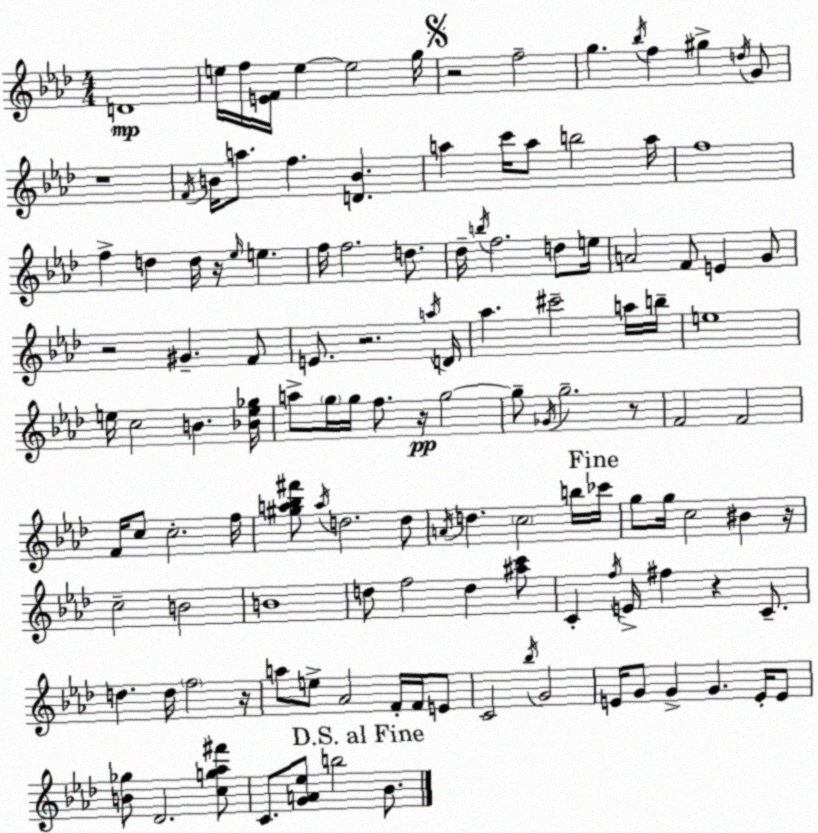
X:1
T:
M:4/4
L:1/8
K:Ab
!mp!=D8 | =e/2 f/2 [=EF]/2 =e2- =e4 g/2 !segno!| z4 !tenuto!f4 | g3 {/b/2} f2 !accent!^g2 {/=d/2} =G |
z8 | {/F/2} =B/2 =a3/2 f3 [=D=B]3 | =a2 c'/2 =a =b4 =a/2 | f8 |
!accent!f2 =d2 =d/2 z/2 {e/2} =e3 | f/2 f6 =d3/2 | !tenuto!d/2 {/=b/2} f6 =d =e/2 | =A4 F =E2 G |
z4 !tenuto!^G3 F | =E3/2 z6 {/=a/2} =D/2 | a3 !tenuto!^c'4 =a/2 !tenuto!=b/2 | =e8 |
=e/2 c4 =B3 [_B=e_g]/2 | !accent!=a g/2 g/2 f3/2 !pp!z/2 g4- | !tenuto!g {/_G/2} !tenuto!=g6 z | F4 F4 |
F/2 c .c6 f/2 | [^g=ab^f'] {/=a/2} =d6 =d | {/=A/2} =d3 c4 =b/2 _c'/2 "^Fine"| g g/2 c4 ^B2 z/2 |
!tenuto!c4 =B4 | =B8 | =d f4 =d2 [^ac'] | .C2 {/f/2} !accent!=E/2 ^f2 z2 !tenuto!C3/2 |
=d3 =d/2 f4 z/2 | =a !accent!=e _A4 .F/2 F/2 =E | C4 {/b/2} G4 | =E/2 G !accent!G2 G3 .=E/2 =E |
[=B_g] D6 [c=ga^f'] | C3/2 [G=Ae] =b4 _B3/2 "^D.S. al Fine"|]